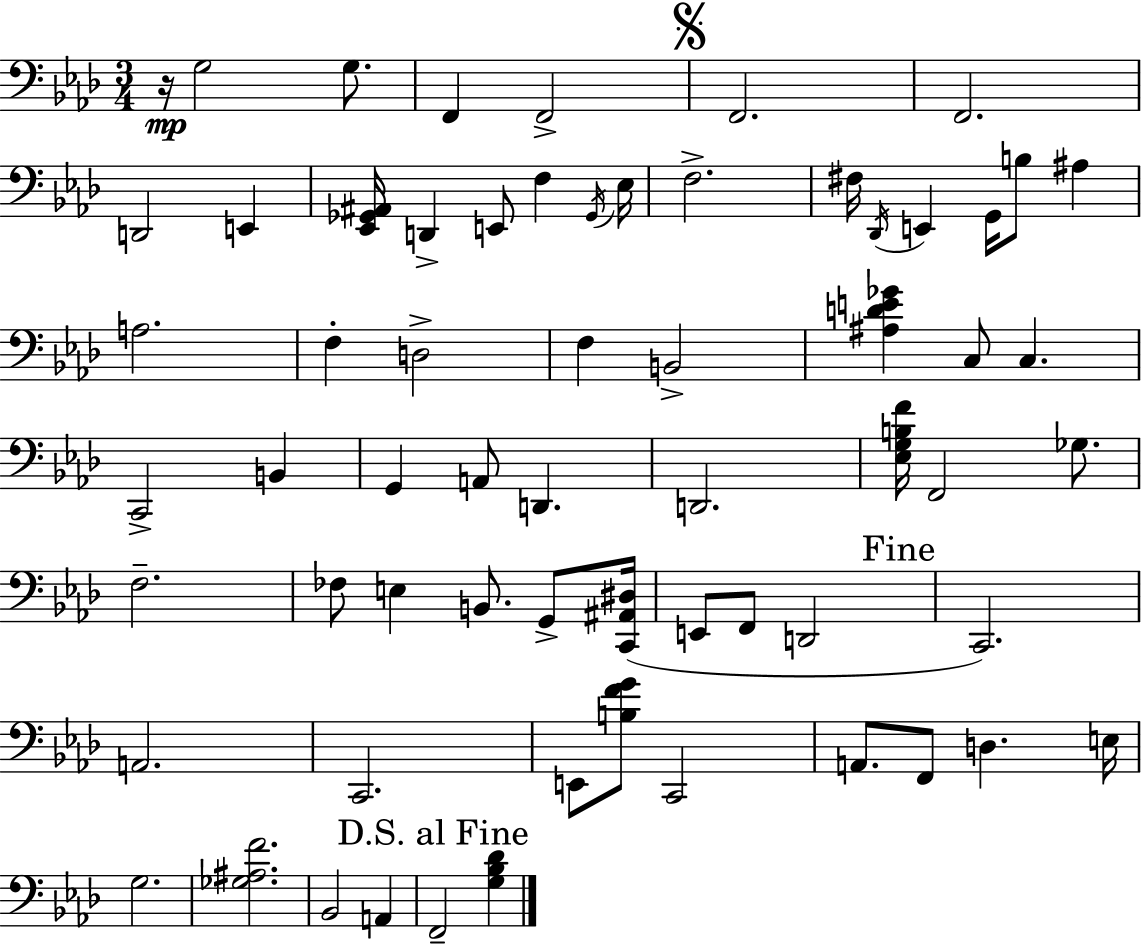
X:1
T:
M:3/4
L:1/8
K:Ab clef=bass
!mp!z/2 G,4 G,3/2 | F,,2 !accent!F,,4 !segno!| F,,6 | F,,6 |
=D,,4 =E,,2 | [E,,_G,,^A,,]/2 !accent!=D,,2 =E,, F,2 {/_G,,/2} _E,/2 | !accent!F,6 | ^F,/2 {/D,,/2} =E,,2 G,,/2 =B, ^A,2 |
=A,6 | .F,2 !accent!=D,4 | F,2 !accent!=B,,4 | [^A,=D=E_G]2 C, C,3 |
!accent!C,,4 =B,,2 | G,,2 =A,, =D,,3 | =D,,6 | [E,G,=B,F]/2 F,,4 _G,3/2 |
!tenuto!F,6 | _F, =E,2 =B,,3/2 !accent!G,, ([C,,^A,,^D,]/2 | =E,, F,, =D,,4 "^Fine"| C,,6) |
=A,,6 | C,,6 | =E,, [=B,FG] C,,4 | =A,,3/2 F,, =D,3 =E,/2 |
G,6 | [_G,^A,F]6 | B,,4 =A,,2 | !tenuto!F,,4 [G,B,D]2 "^D.S. al Fine"|]